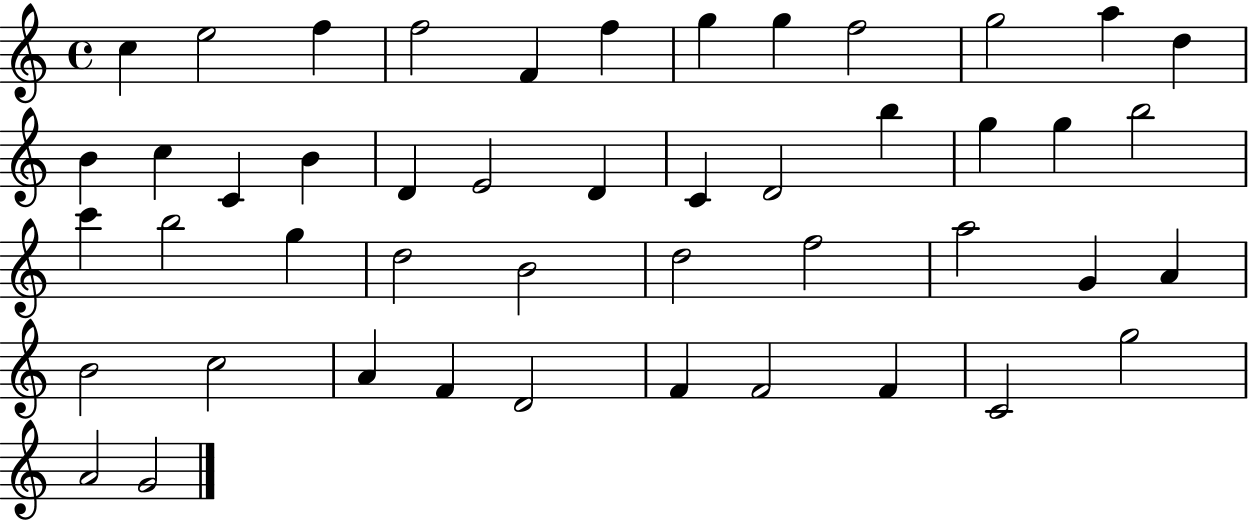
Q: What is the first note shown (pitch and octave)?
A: C5